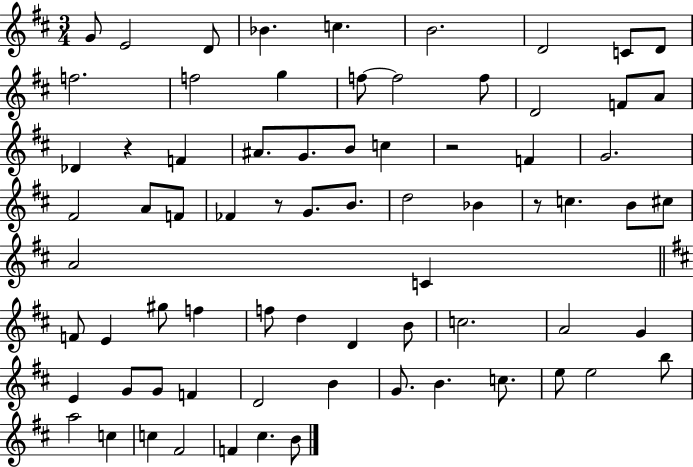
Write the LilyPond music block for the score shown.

{
  \clef treble
  \numericTimeSignature
  \time 3/4
  \key d \major
  g'8 e'2 d'8 | bes'4. c''4. | b'2. | d'2 c'8 d'8 | \break f''2. | f''2 g''4 | f''8~ f''2 f''8 | d'2 f'8 a'8 | \break des'4 r4 f'4 | ais'8. g'8. b'8 c''4 | r2 f'4 | g'2. | \break fis'2 a'8 f'8 | fes'4 r8 g'8. b'8. | d''2 bes'4 | r8 c''4. b'8 cis''8 | \break a'2 c'4 | \bar "||" \break \key d \major f'8 e'4 gis''8 f''4 | f''8 d''4 d'4 b'8 | c''2. | a'2 g'4 | \break e'4 g'8 g'8 f'4 | d'2 b'4 | g'8. b'4. c''8. | e''8 e''2 b''8 | \break a''2 c''4 | c''4 fis'2 | f'4 cis''4. b'8 | \bar "|."
}